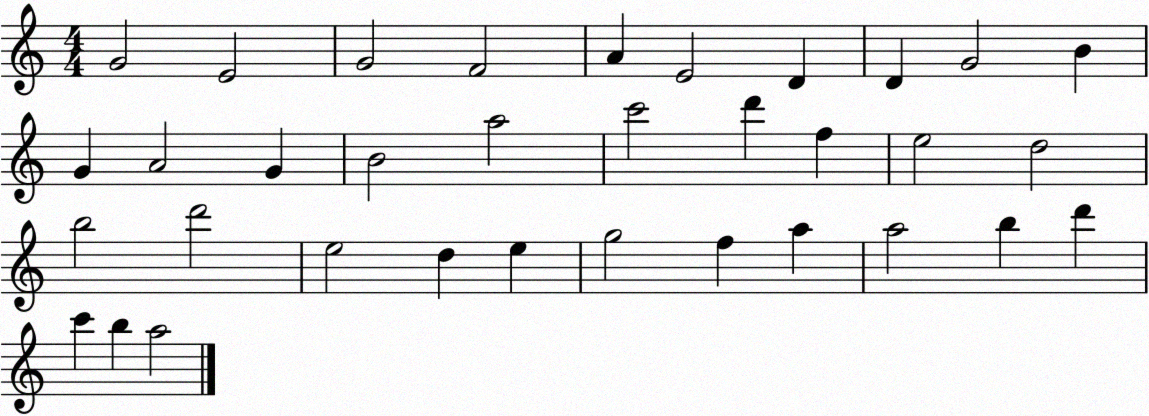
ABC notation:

X:1
T:
M:4/4
L:1/8
K:C
G4 E4 | G4 F4 | A2 E4 D2 | D2 G4 B2 |
G2 A4 G2 | B4 a4 | c'4 d'2 f2 | e4 d4 |
b4 d'4 | e4 d2 e2 | g4 f2 a2 | a4 b2 d'2 |
c'2 b2 a4 |]